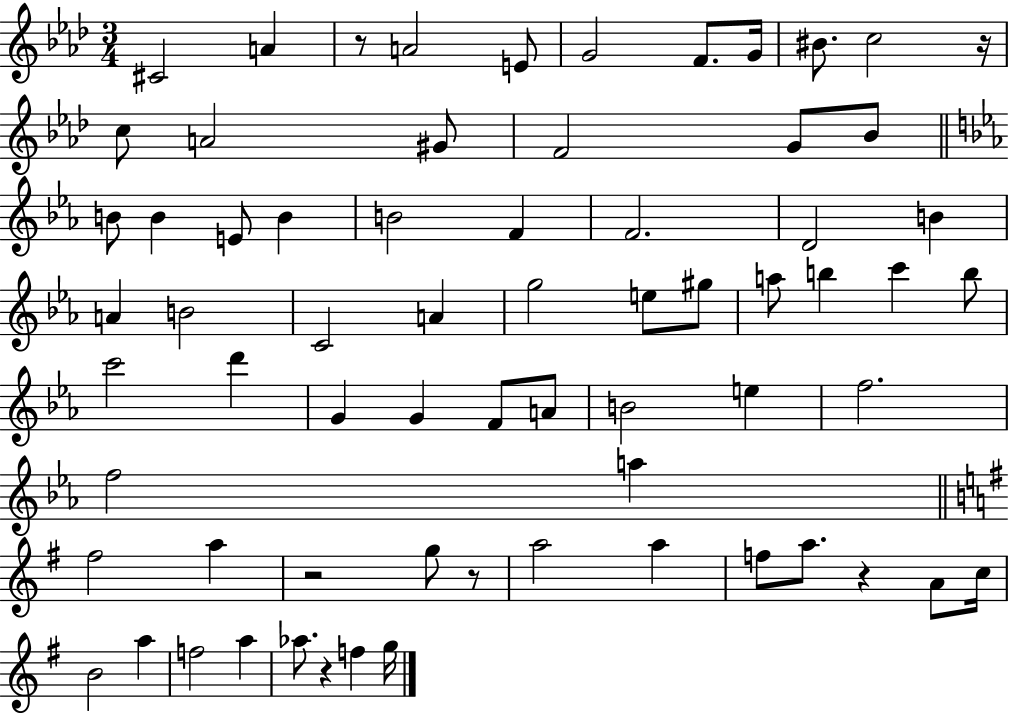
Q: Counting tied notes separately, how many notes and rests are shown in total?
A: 68